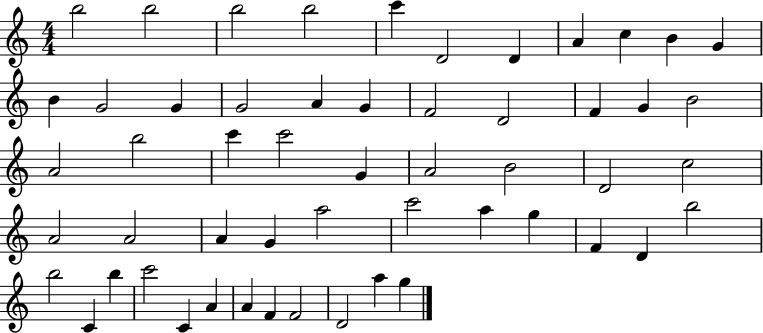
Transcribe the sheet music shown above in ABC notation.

X:1
T:
M:4/4
L:1/8
K:C
b4 b4 | b4 b4 | c'2 D4 D2 | A2 c2 B2 G2 |
B2 G4 G2 | G4 A2 G2 | F4 D4 | F2 G2 B4 |
A4 b4 | c'2 c'4 G2 | A4 B4 | D4 c4 |
A4 A4 | A2 G2 a4 | c'4 a2 g2 | F2 D2 b4 |
b4 C2 b2 | c'4 C2 A2 | A2 F2 F4 | D4 a2 g2 |]